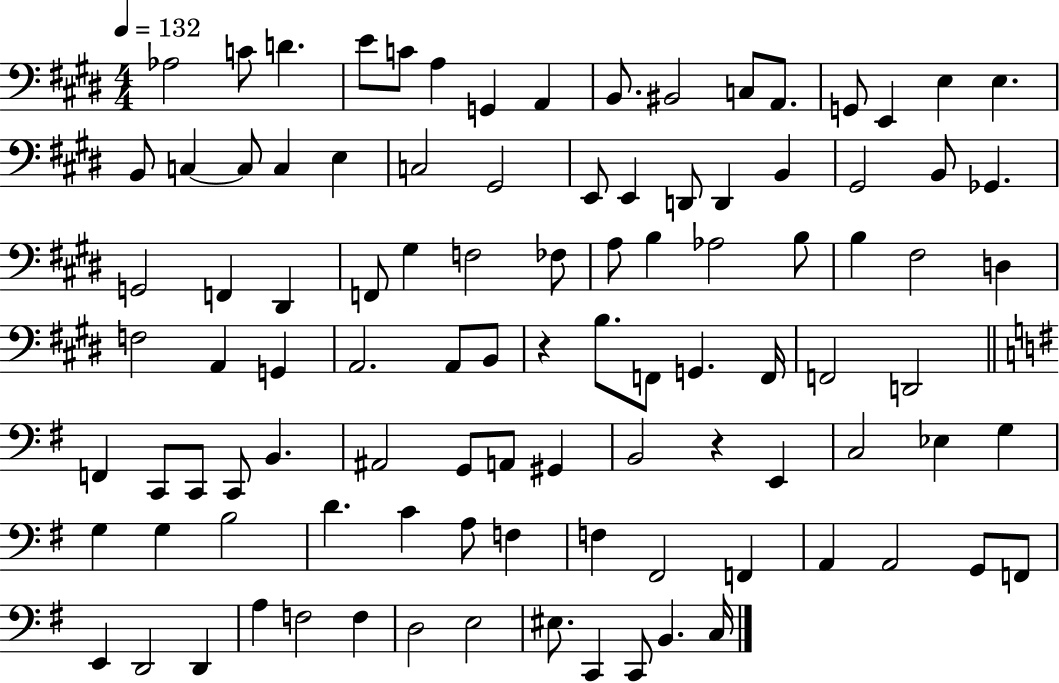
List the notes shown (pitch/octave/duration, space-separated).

Ab3/h C4/e D4/q. E4/e C4/e A3/q G2/q A2/q B2/e. B#2/h C3/e A2/e. G2/e E2/q E3/q E3/q. B2/e C3/q C3/e C3/q E3/q C3/h G#2/h E2/e E2/q D2/e D2/q B2/q G#2/h B2/e Gb2/q. G2/h F2/q D#2/q F2/e G#3/q F3/h Fb3/e A3/e B3/q Ab3/h B3/e B3/q F#3/h D3/q F3/h A2/q G2/q A2/h. A2/e B2/e R/q B3/e. F2/e G2/q. F2/s F2/h D2/h F2/q C2/e C2/e C2/e B2/q. A#2/h G2/e A2/e G#2/q B2/h R/q E2/q C3/h Eb3/q G3/q G3/q G3/q B3/h D4/q. C4/q A3/e F3/q F3/q F#2/h F2/q A2/q A2/h G2/e F2/e E2/q D2/h D2/q A3/q F3/h F3/q D3/h E3/h E#3/e. C2/q C2/e B2/q. C3/s